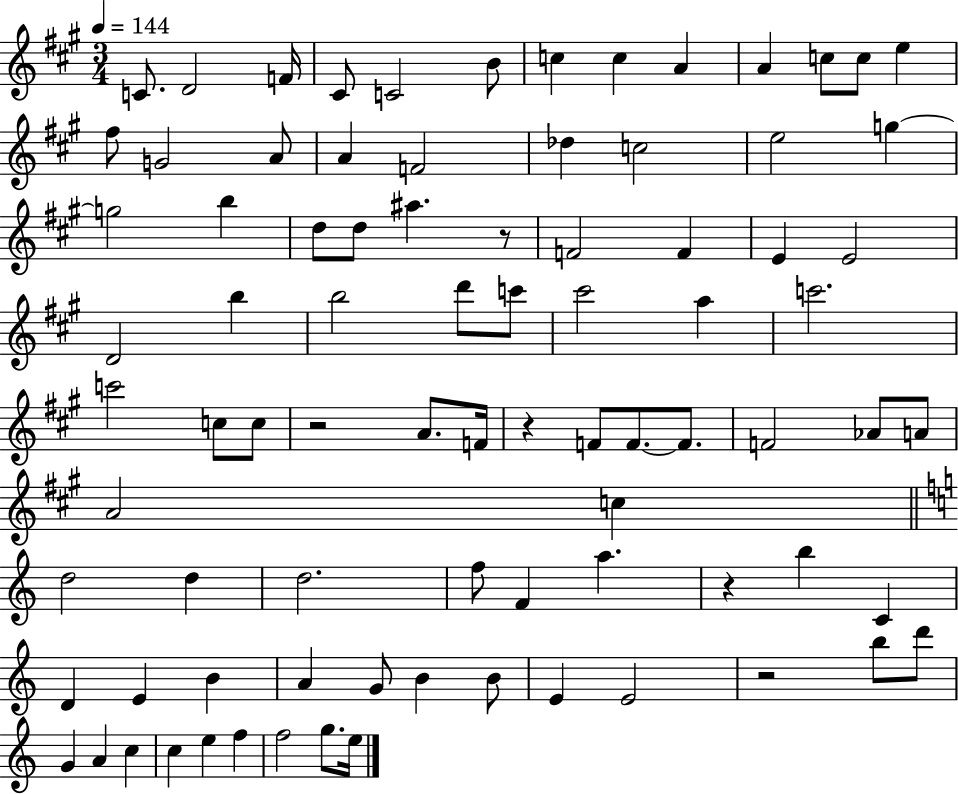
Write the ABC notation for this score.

X:1
T:
M:3/4
L:1/8
Q:1/4=144
K:A
=C3/2 D4 =F/2 | C =C4 B | =c2 =c2 A2 | A2 =c =c e2 |
f =G4 A | A2 =F4 | _d2 =c4 | e4 =g2- |
=g4 b2 | d d ^a3 z | =F4 =F2 | E2 E4 |
D4 b2 | b4 d' =c' | c'4 a2 | =c'6 |
=c'4 =c =c | z4 A3/2 =F/2 | z2 =F =F3/2- =F3/2 | =F4 _A =A |
A4 =c2 ||
K:C
d4 d2 | d6 | f F2 a3 | z2 b2 C2 |
D2 E2 B2 | A2 G B2 B | E2 E4 | z4 b d' |
G2 A2 c2 | c2 e2 f2 | f4 g3/2 e/2 |]